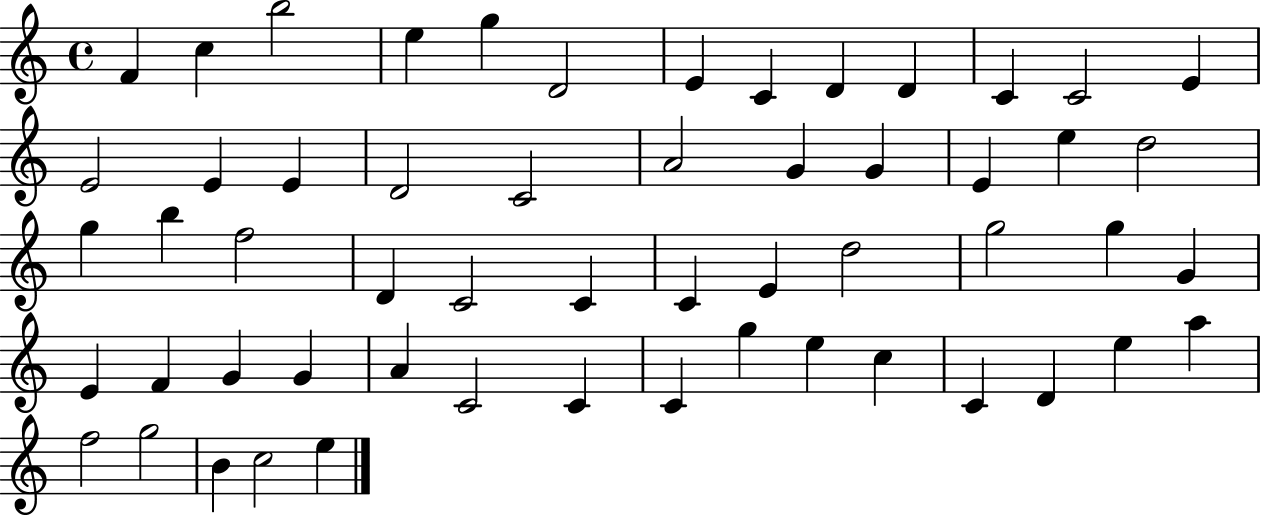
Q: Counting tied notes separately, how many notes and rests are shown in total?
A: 56